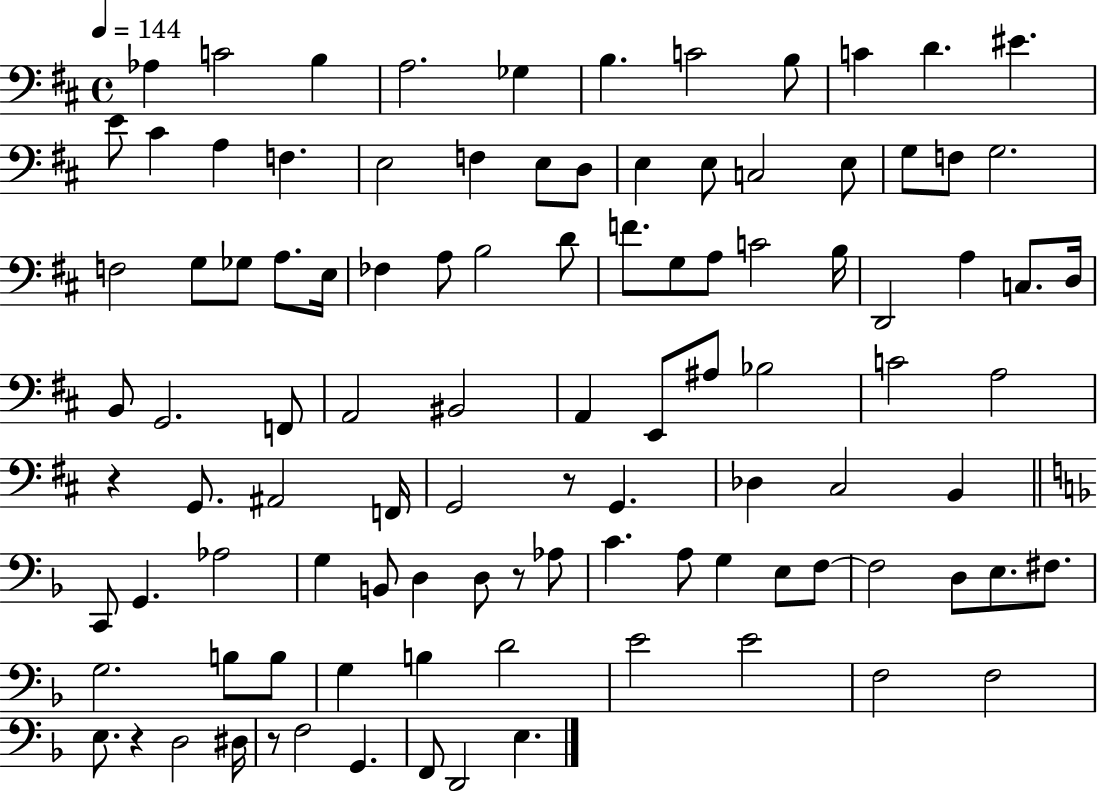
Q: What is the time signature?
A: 4/4